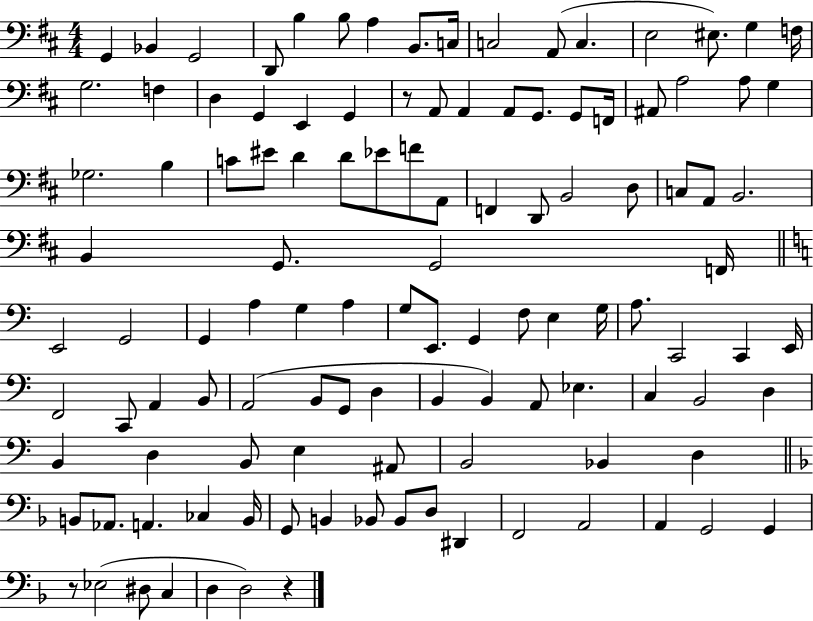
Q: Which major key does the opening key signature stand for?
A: D major